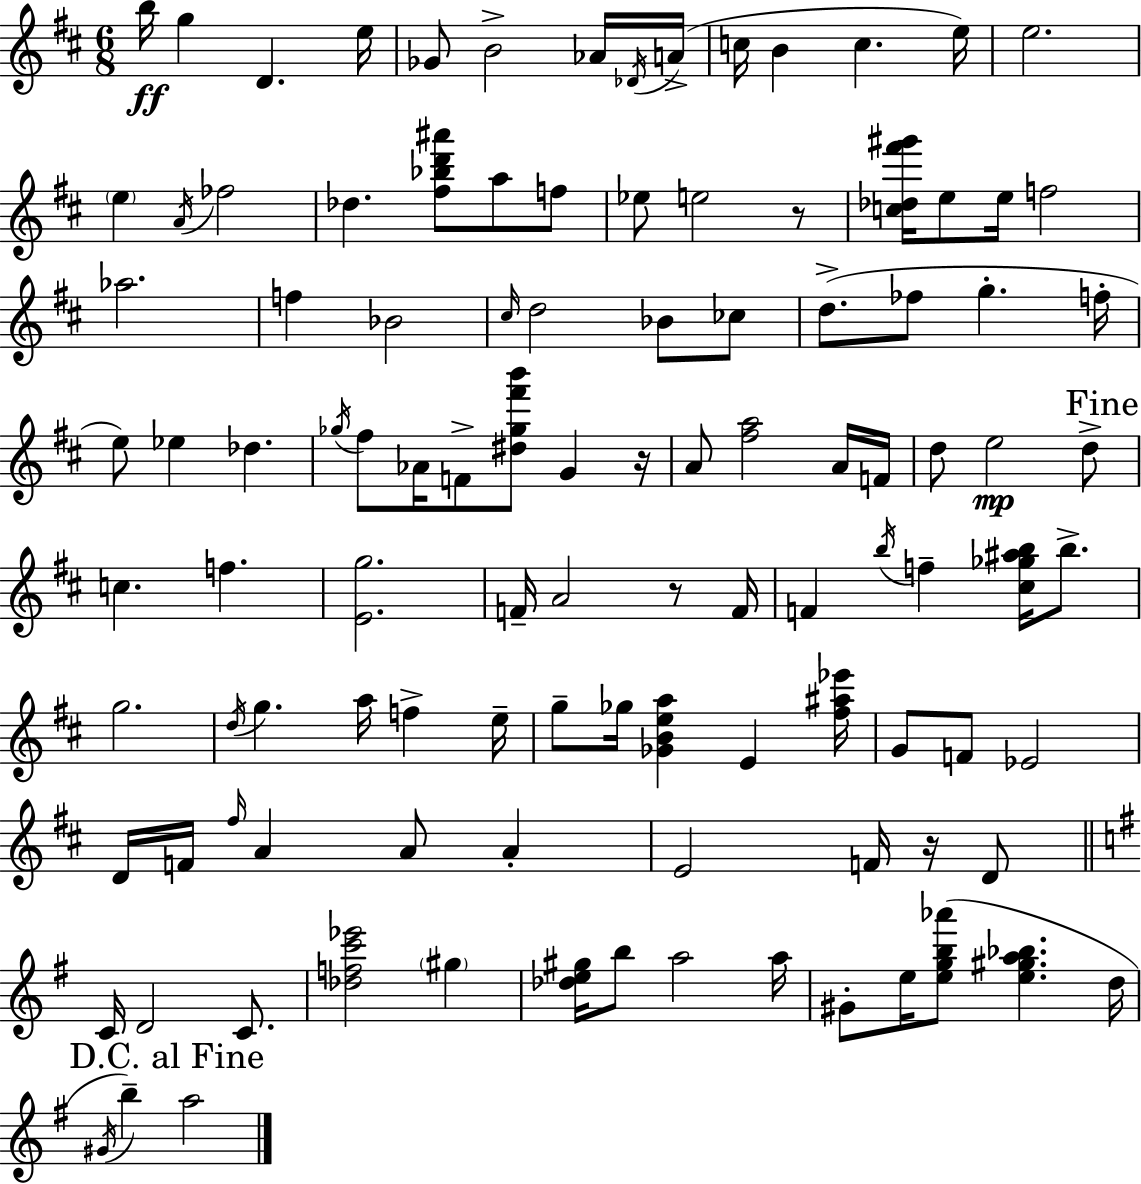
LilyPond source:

{
  \clef treble
  \numericTimeSignature
  \time 6/8
  \key d \major
  b''16\ff g''4 d'4. e''16 | ges'8 b'2-> aes'16 \acciaccatura { des'16 }( a'16-> | c''16 b'4 c''4. e''16) | e''2. | \break \parenthesize e''4 \acciaccatura { a'16 } fes''2 | des''4. <fis'' bes'' d''' ais'''>8 a''8 f''8 | ees''8 e''2 r8 | <c'' des'' fis''' gis'''>16 e''8 e''16 f''2 | \break aes''2. | f''4 bes'2 | \grace { cis''16 } d''2 bes'8 ces''8 | d''8.->( fes''8 g''4.-. f''16-. | \break e''8) ees''4 des''4. | \acciaccatura { ges''16 } fis''8 aes'16 f'8-> <dis'' ges'' fis''' b'''>8 g'4 r16 | a'8 <fis'' a''>2 a'16 f'16 | d''8 e''2\mp d''8-> | \break \once \override Score.RehearsalMark.break-visibility = #begin-of-line-invisible \once \override Score.RehearsalMark.self-alignment-X = #RIGHT \mark "Fine" c''4. f''4. | <e' g''>2. | f'16-- a'2 r8 f'16 | f'4 \acciaccatura { b''16 } f''4-- <cis'' ges'' ais'' b''>16 b''8.-> | \break g''2. | \acciaccatura { d''16 } g''4. a''16 f''4-> e''16-- | g''8-- ges''16 <ges' b' e'' a''>4 e'4 <fis'' ais'' ees'''>16 | g'8 f'8 ees'2 | \break d'16 f'16 \grace { fis''16 } a'4 a'8 a'4-. | e'2 f'16 r16 d'8 | \bar "||" \break \key e \minor c'16 d'2 c'8. | <des'' f'' c''' ees'''>2 \parenthesize gis''4 | <des'' e'' gis''>16 b''8 a''2 a''16 | gis'8-. e''16 <e'' g'' b'' aes'''>8( <e'' gis'' a'' bes''>4. d''16 | \break \acciaccatura { gis'16 } b''4--) a''2 | \once \override Score.RehearsalMark.break-visibility = #begin-of-line-invisible \once \override Score.RehearsalMark.self-alignment-X = #RIGHT \mark "D.C. al Fine" \bar "|."
}